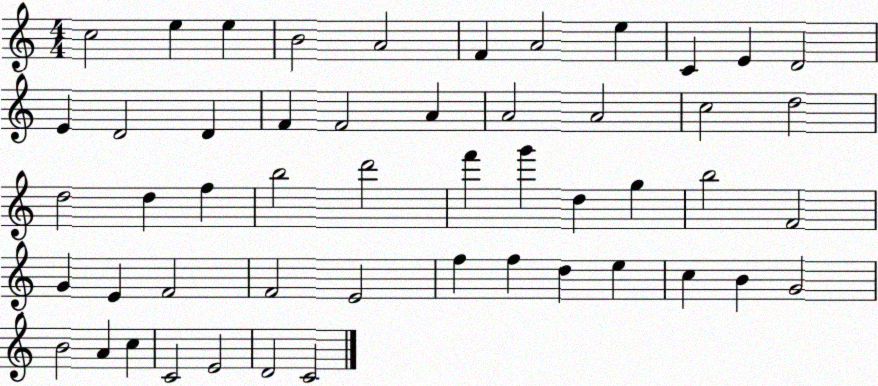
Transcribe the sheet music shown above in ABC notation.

X:1
T:
M:4/4
L:1/8
K:C
c4 e2 e2 | B4 A4 | F2 A4 e2 | C2 E2 D4 |
E2 D4 D2 | F2 F4 A2 | A4 A4 | c4 d4 |
d4 d2 f2 | b4 d'4 | f'2 g'2 d2 g2 | b4 F4 |
G2 E2 F4 | F4 E4 | f2 f2 d2 e2 | c2 B2 G4 |
B4 A2 c2 | C4 E4 | D4 C4 |]